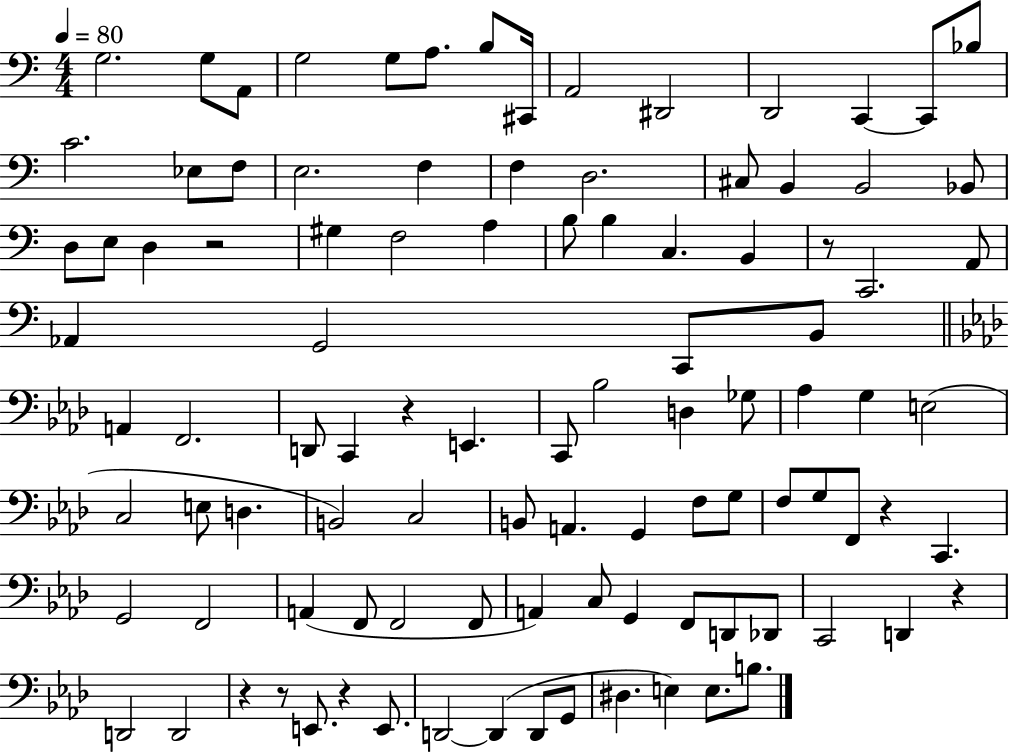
G3/h. G3/e A2/e G3/h G3/e A3/e. B3/e C#2/s A2/h D#2/h D2/h C2/q C2/e Bb3/e C4/h. Eb3/e F3/e E3/h. F3/q F3/q D3/h. C#3/e B2/q B2/h Bb2/e D3/e E3/e D3/q R/h G#3/q F3/h A3/q B3/e B3/q C3/q. B2/q R/e C2/h. A2/e Ab2/q G2/h C2/e B2/e A2/q F2/h. D2/e C2/q R/q E2/q. C2/e Bb3/h D3/q Gb3/e Ab3/q G3/q E3/h C3/h E3/e D3/q. B2/h C3/h B2/e A2/q. G2/q F3/e G3/e F3/e G3/e F2/e R/q C2/q. G2/h F2/h A2/q F2/e F2/h F2/e A2/q C3/e G2/q F2/e D2/e Db2/e C2/h D2/q R/q D2/h D2/h R/q R/e E2/e. R/q E2/e. D2/h D2/q D2/e G2/e D#3/q. E3/q E3/e. B3/e.